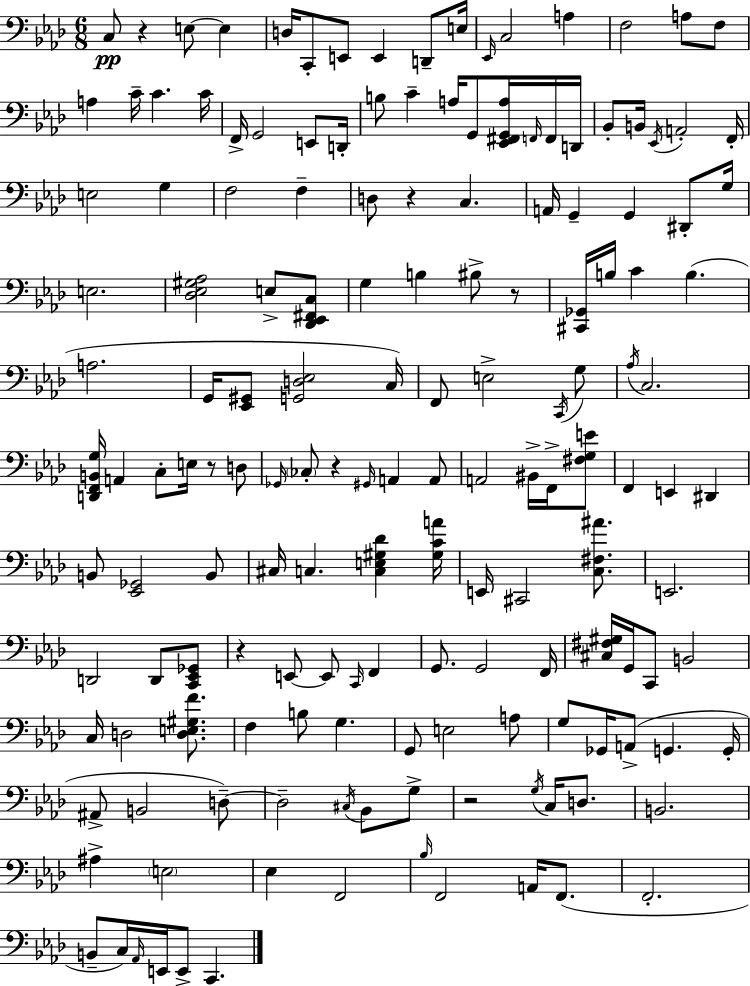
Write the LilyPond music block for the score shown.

{
  \clef bass
  \numericTimeSignature
  \time 6/8
  \key aes \major
  c8\pp r4 e8~ e4 | d16 c,8-. e,8 e,4 d,8-- e16 | \grace { ees,16 } c2 a4 | f2 a8 f8 | \break a4 c'16-- c'4. c'16 | f,16-> g,2 e,8 d,16-. | b8 c'4-- a16 g,8 <ees, fis, g, a>16 \grace { f,16 } f,16 d,16 | bes,8-. b,16 \acciaccatura { ees,16 } a,2-. f,16-. | \break e2 g4 | f2 f4-- | d8 r4 c4. | a,16 g,4-- g,4 dis,8-. g16 | \break e2. | <des ees gis aes>2 e8-> <des, ees, fis, c>8 | g4 b4 bis8-> r8 | <cis, ges,>16 b16 c'4 b4.( | \break a2. | g,16 <ees, gis,>8 <g, d ees>2 c16) | f,8 e2-> \acciaccatura { c,16 } g8 | \acciaccatura { aes16 } c2. | \break <d, f, b, g>16 a,4 c8-. e16 r8 d8 | \grace { ges,16 } \parenthesize ces8-. r4 \grace { gis,16 } a,4 a,8 | a,2 bis,16-> f,16-> <fis g e'>8 | f,4 e,4 dis,4 | \break b,8 <ees, ges,>2 b,8 | cis16 c4. <c e gis des'>4 <gis c' a'>16 | e,16 cis,2 <c fis ais'>8. | e,2. | \break d,2 d,8 <c, ees, ges,>8 | r4 e,8~ e,8 \grace { c,16 } f,4 | g,8. g,2 f,16 | <cis fis gis>16 g,16 c,8 b,2 | \break c16 d2 <d e gis f'>8. | f4 b8 g4. | g,8 e2 a8 | g8 ges,16 a,8->( g,4. g,16-. | \break ais,8-> b,2 d8--~) | d2-- \acciaccatura { cis16 } bes,8 g8-> | r2 \acciaccatura { g16 } c16 d8. | b,2. | \break ais4-> \parenthesize e2 | ees4 f,2 | \grace { bes16 } f,2 a,16 f,8.( | f,2.-. | \break b,8-- c16) \grace { aes,16 } e,16 e,8-> c,4. | \bar "|."
}